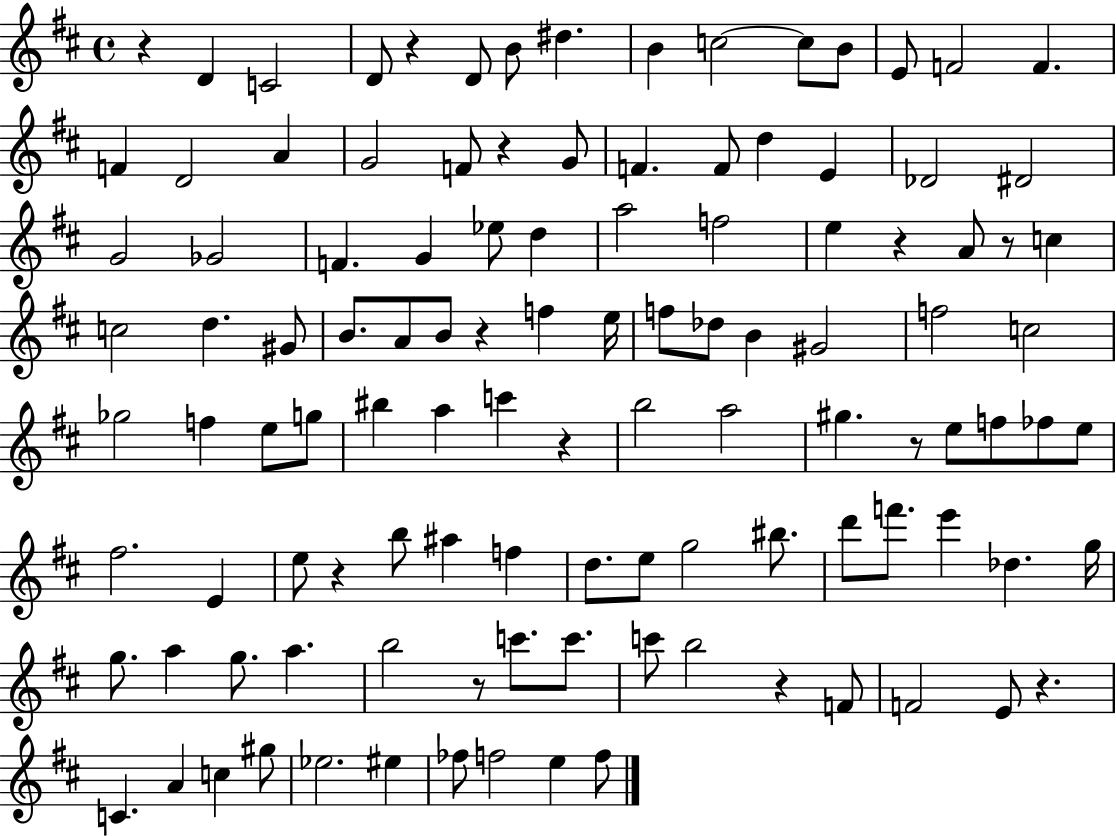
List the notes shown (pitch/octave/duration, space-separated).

R/q D4/q C4/h D4/e R/q D4/e B4/e D#5/q. B4/q C5/h C5/e B4/e E4/e F4/h F4/q. F4/q D4/h A4/q G4/h F4/e R/q G4/e F4/q. F4/e D5/q E4/q Db4/h D#4/h G4/h Gb4/h F4/q. G4/q Eb5/e D5/q A5/h F5/h E5/q R/q A4/e R/e C5/q C5/h D5/q. G#4/e B4/e. A4/e B4/e R/q F5/q E5/s F5/e Db5/e B4/q G#4/h F5/h C5/h Gb5/h F5/q E5/e G5/e B#5/q A5/q C6/q R/q B5/h A5/h G#5/q. R/e E5/e F5/e Fb5/e E5/e F#5/h. E4/q E5/e R/q B5/e A#5/q F5/q D5/e. E5/e G5/h B#5/e. D6/e F6/e. E6/q Db5/q. G5/s G5/e. A5/q G5/e. A5/q. B5/h R/e C6/e. C6/e. C6/e B5/h R/q F4/e F4/h E4/e R/q. C4/q. A4/q C5/q G#5/e Eb5/h. E#5/q Fb5/e F5/h E5/q F5/e